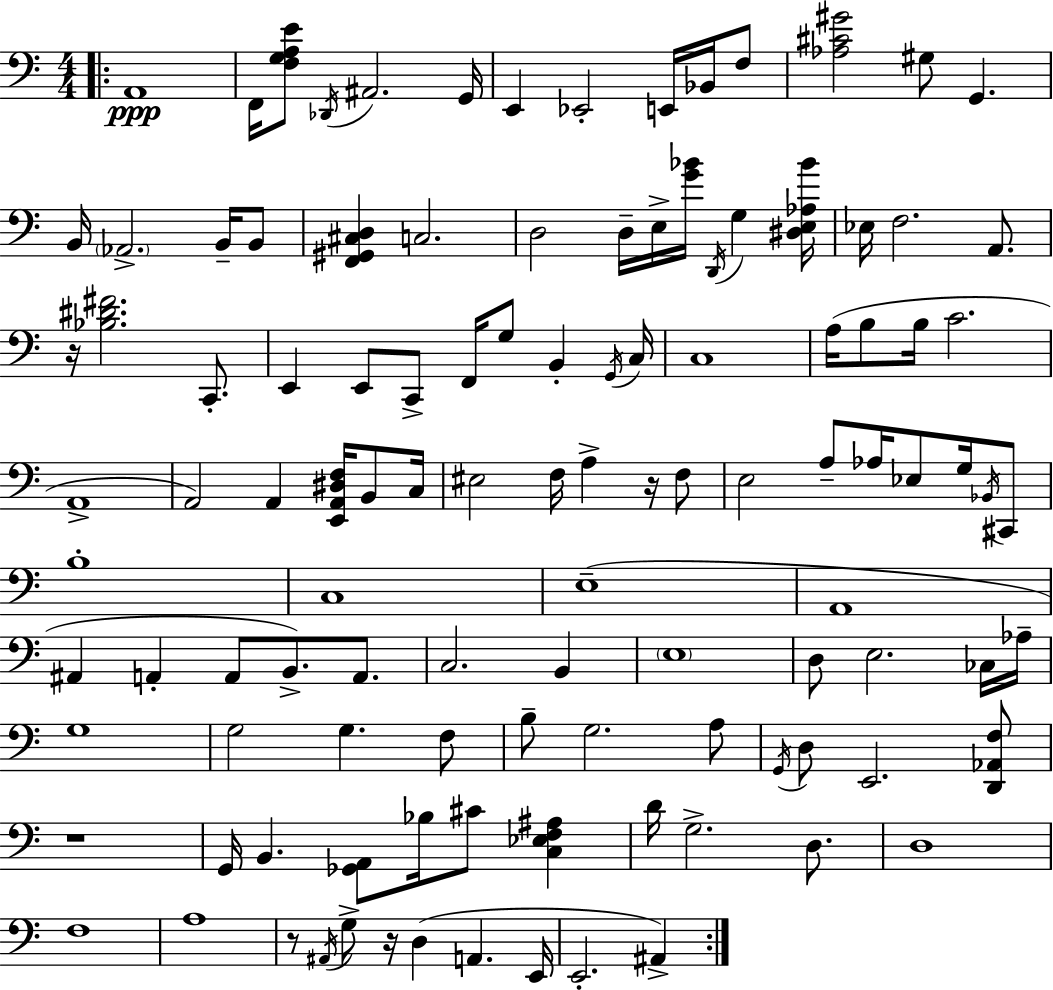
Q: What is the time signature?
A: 4/4